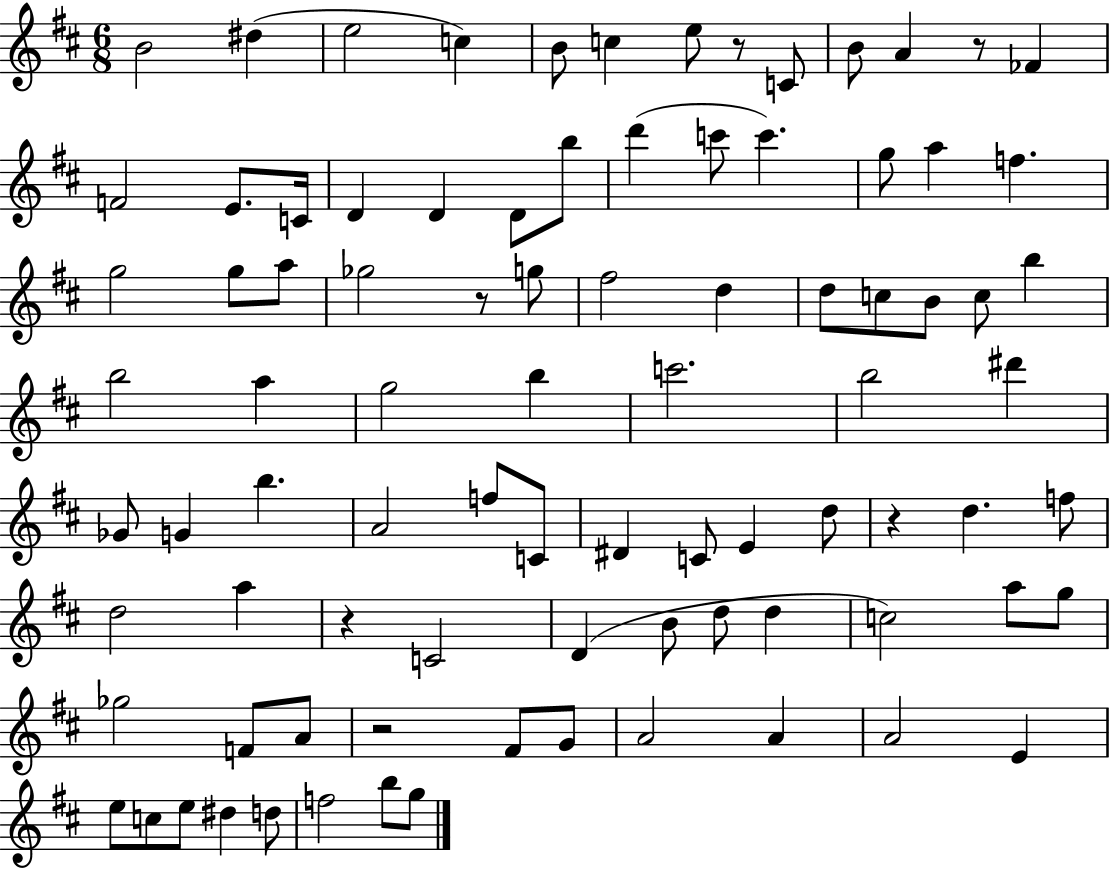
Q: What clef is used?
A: treble